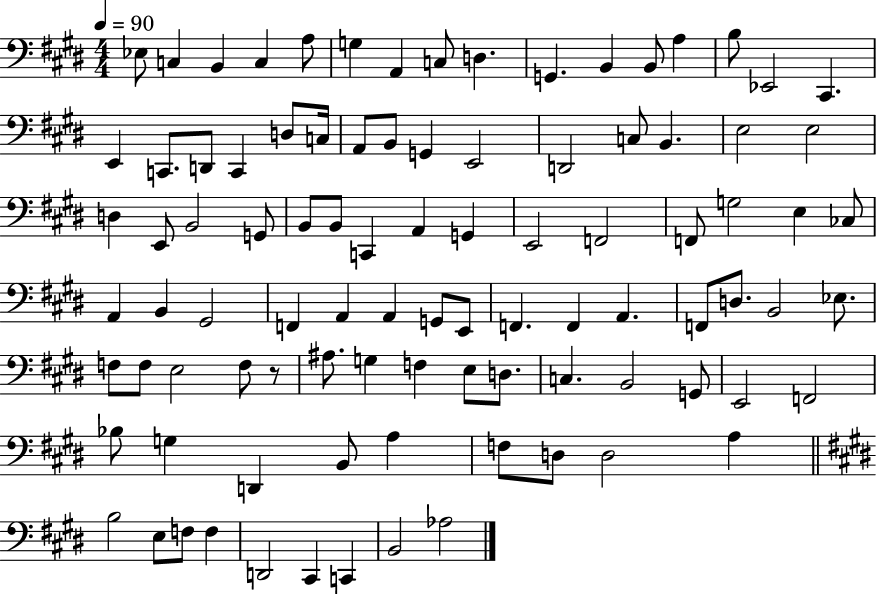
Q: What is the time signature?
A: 4/4